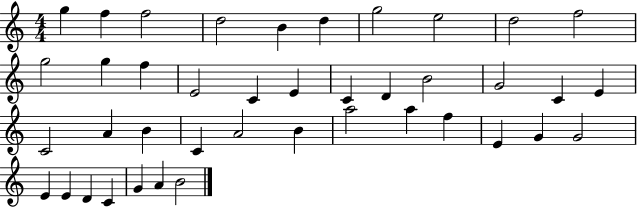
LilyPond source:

{
  \clef treble
  \numericTimeSignature
  \time 4/4
  \key c \major
  g''4 f''4 f''2 | d''2 b'4 d''4 | g''2 e''2 | d''2 f''2 | \break g''2 g''4 f''4 | e'2 c'4 e'4 | c'4 d'4 b'2 | g'2 c'4 e'4 | \break c'2 a'4 b'4 | c'4 a'2 b'4 | a''2 a''4 f''4 | e'4 g'4 g'2 | \break e'4 e'4 d'4 c'4 | g'4 a'4 b'2 | \bar "|."
}